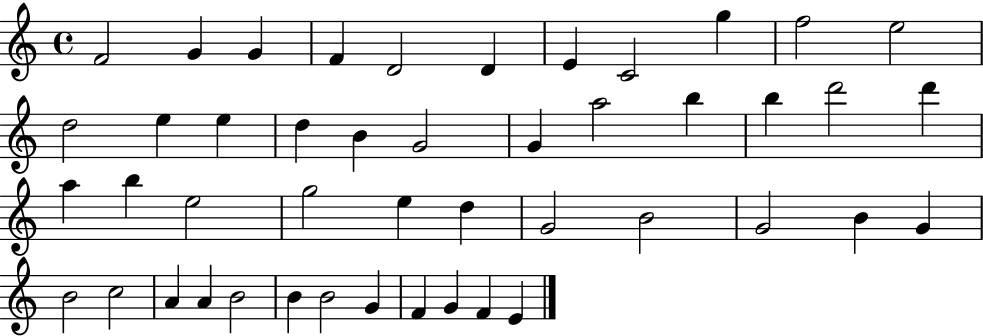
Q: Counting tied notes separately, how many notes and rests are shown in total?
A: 46